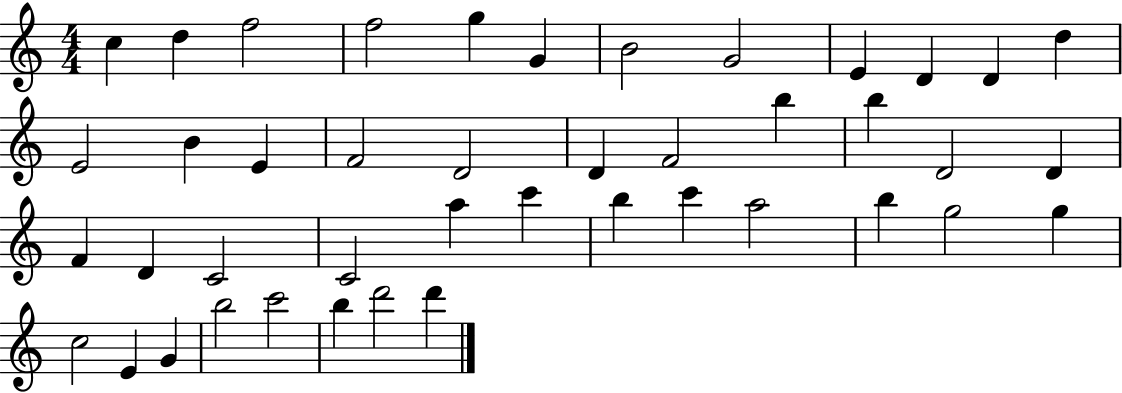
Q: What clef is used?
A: treble